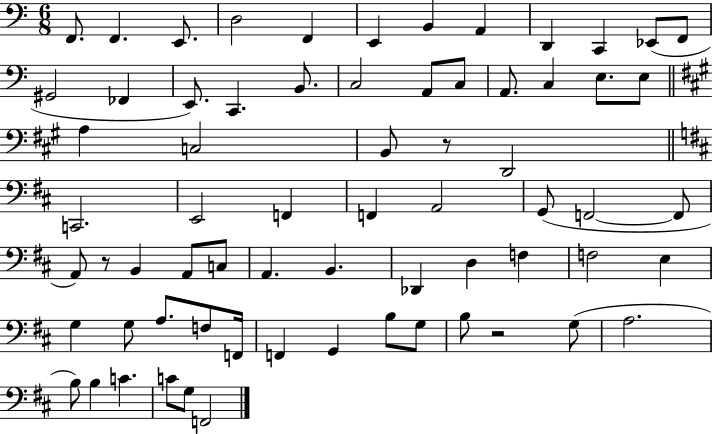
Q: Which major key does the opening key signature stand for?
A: C major